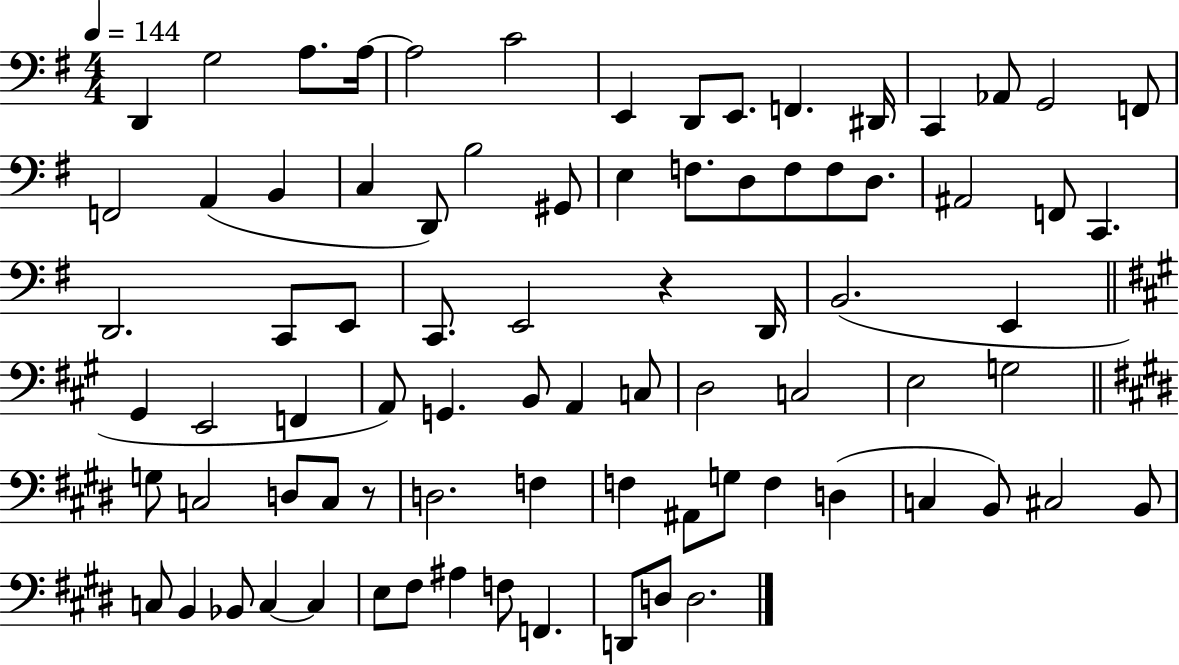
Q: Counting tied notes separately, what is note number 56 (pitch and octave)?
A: D3